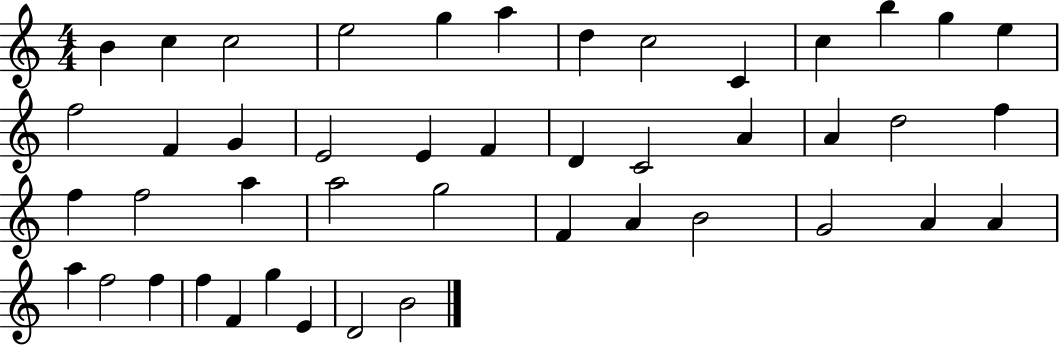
{
  \clef treble
  \numericTimeSignature
  \time 4/4
  \key c \major
  b'4 c''4 c''2 | e''2 g''4 a''4 | d''4 c''2 c'4 | c''4 b''4 g''4 e''4 | \break f''2 f'4 g'4 | e'2 e'4 f'4 | d'4 c'2 a'4 | a'4 d''2 f''4 | \break f''4 f''2 a''4 | a''2 g''2 | f'4 a'4 b'2 | g'2 a'4 a'4 | \break a''4 f''2 f''4 | f''4 f'4 g''4 e'4 | d'2 b'2 | \bar "|."
}